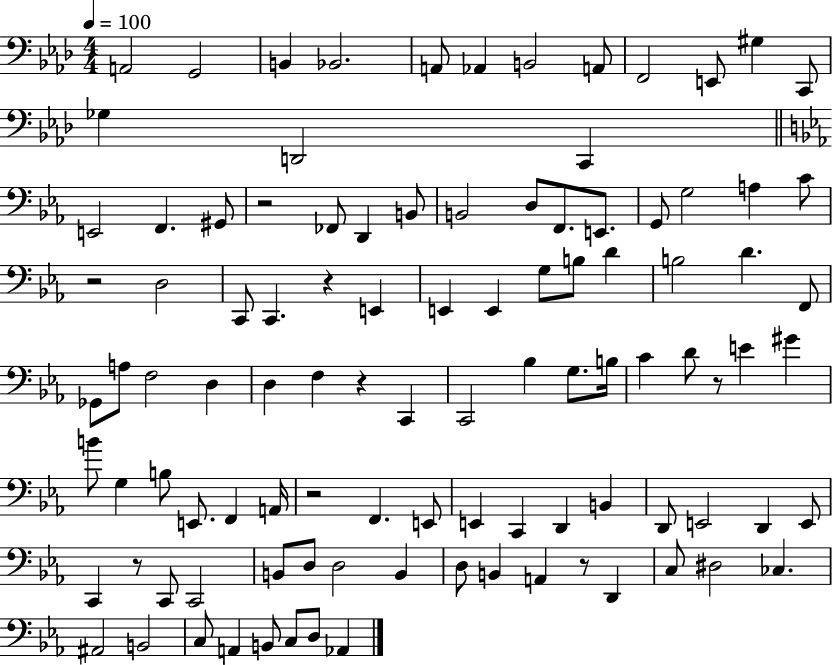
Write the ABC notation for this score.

X:1
T:
M:4/4
L:1/8
Q:1/4=100
K:Ab clef=bass
=A,,4 G,,4 | =B,,2 _B,,6 | =A,, _A,,2 =B,,4 =A,, | F,,4 =E,, ^G,2 C,, |
_G,2 =D,,4 C,,2 ||
K:Eb clef=bass
=E,,4 F,,3 ^G,, | z4 _F,, D,,2 =B,, | =B,,4 D, F,,3/2 =E,,3/2 | G,, G,4 =A,2 C |
z4 D,4 | C,, C,,3 z2 =E,,2 | =E,,2 =E,,2 G, =B, D2 | =B,4 D3 F,, |
_G,, =A, F,4 D,2 | D,2 F,2 z2 C,,2 | C,,4 B,2 G,3/2 =B,/2 | C2 D z =E2 ^G2 |
=B G,2 =B, =E,,3/2 F,,2 =A,,/2 | z4 F,,3 =E,, | =E,,2 C,,2 D,,2 =B,,2 | D,, =E,,4 D,,2 =E,, |
C,,2 z C,, C,,4 | =B,, D, D,4 =B,,2 | D, =B,,2 =A,,2 z D,,2 | C, ^D,4 _C,3 |
^A,,4 =B,,4 | C, =A,,2 =B,, C, D, _A,,2 |]